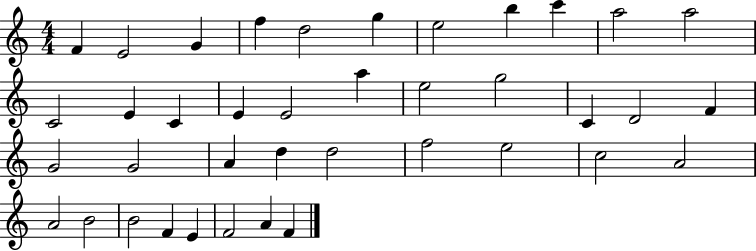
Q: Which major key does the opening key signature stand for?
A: C major